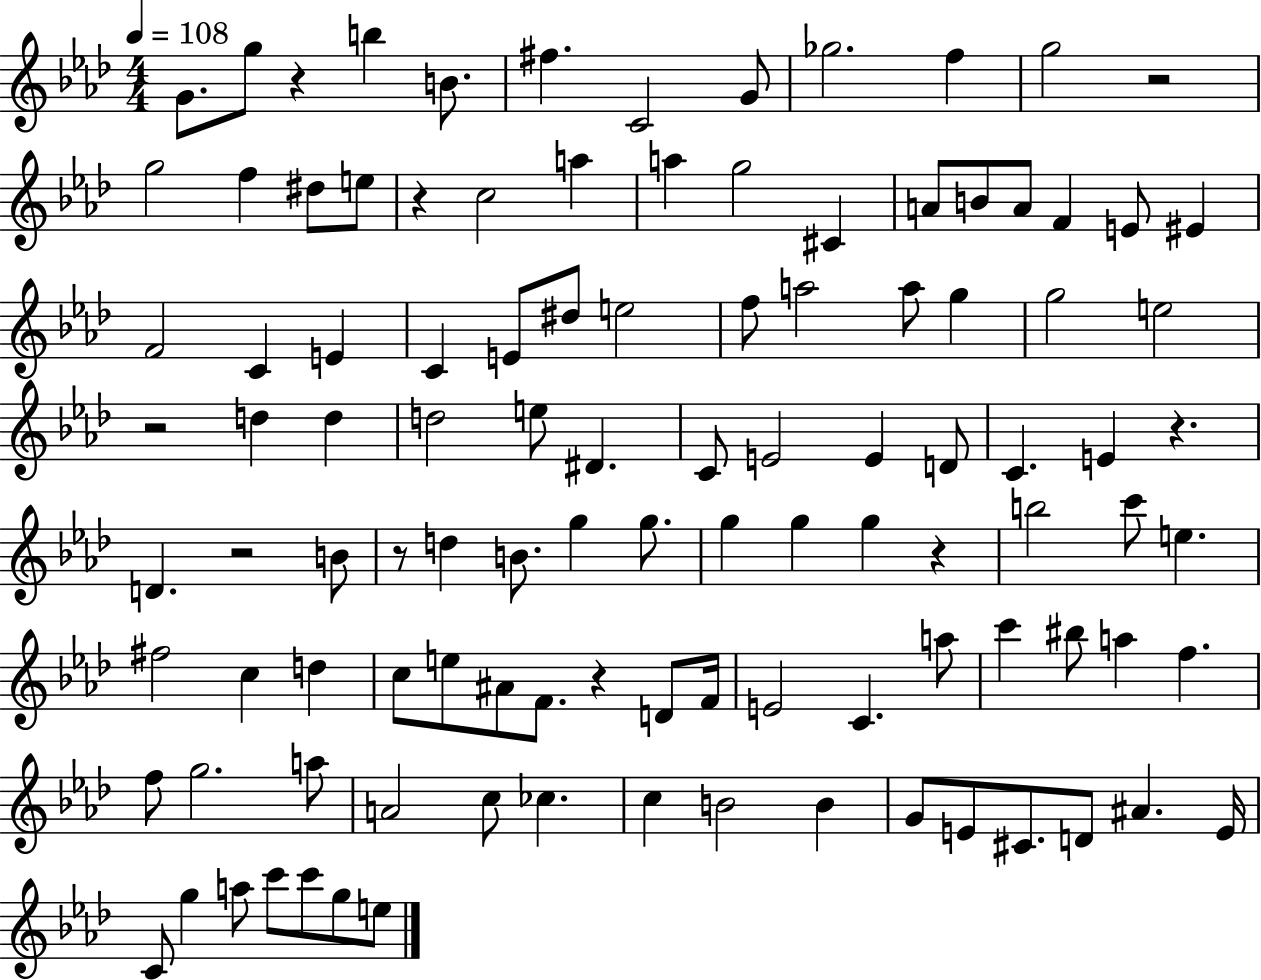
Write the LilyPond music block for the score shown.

{
  \clef treble
  \numericTimeSignature
  \time 4/4
  \key aes \major
  \tempo 4 = 108
  g'8. g''8 r4 b''4 b'8. | fis''4. c'2 g'8 | ges''2. f''4 | g''2 r2 | \break g''2 f''4 dis''8 e''8 | r4 c''2 a''4 | a''4 g''2 cis'4 | a'8 b'8 a'8 f'4 e'8 eis'4 | \break f'2 c'4 e'4 | c'4 e'8 dis''8 e''2 | f''8 a''2 a''8 g''4 | g''2 e''2 | \break r2 d''4 d''4 | d''2 e''8 dis'4. | c'8 e'2 e'4 d'8 | c'4. e'4 r4. | \break d'4. r2 b'8 | r8 d''4 b'8. g''4 g''8. | g''4 g''4 g''4 r4 | b''2 c'''8 e''4. | \break fis''2 c''4 d''4 | c''8 e''8 ais'8 f'8. r4 d'8 f'16 | e'2 c'4. a''8 | c'''4 bis''8 a''4 f''4. | \break f''8 g''2. a''8 | a'2 c''8 ces''4. | c''4 b'2 b'4 | g'8 e'8 cis'8. d'8 ais'4. e'16 | \break c'8 g''4 a''8 c'''8 c'''8 g''8 e''8 | \bar "|."
}